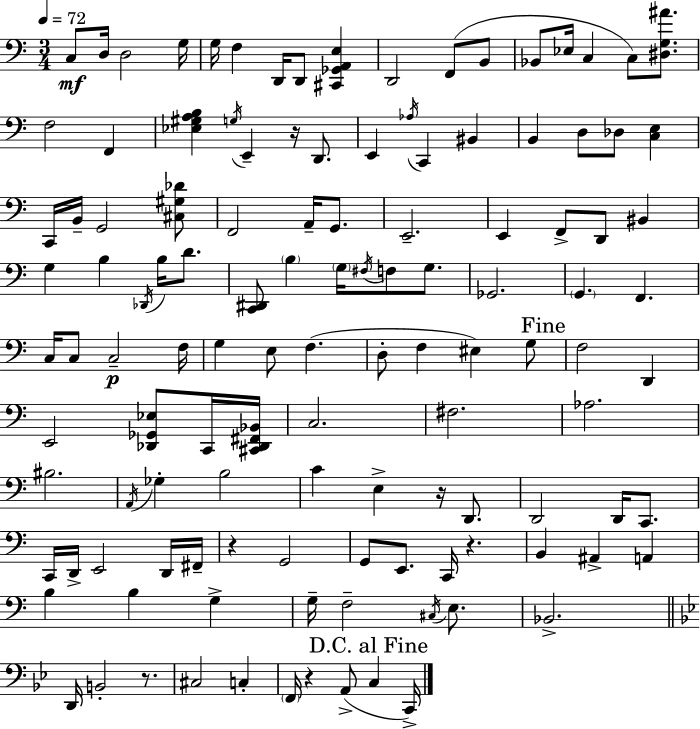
C3/e D3/s D3/h G3/s G3/s F3/q D2/s D2/e [C#2,Gb2,A2,E3]/q D2/h F2/e B2/e Bb2/e Eb3/s C3/q C3/e [D#3,G3,A#4]/e. F3/h F2/q [Eb3,G#3,A3,B3]/q {G3/s} E2/q R/s D2/e. E2/q {Ab3/s} C2/q B#2/q B2/q D3/e Db3/e [C3,E3]/q C2/s B2/s G2/h [C#3,G#3,Db4]/e F2/h A2/s G2/e. E2/h. E2/q F2/e D2/e B#2/q G3/q B3/q {Db2/s} B3/s D4/e. [C2,D#2]/e B3/q G3/s {F#3/s} F3/e G3/e. Gb2/h. G2/q. F2/q. C3/s C3/e C3/h F3/s G3/q E3/e F3/q. D3/e F3/q E#3/q G3/e F3/h D2/q E2/h [Db2,Gb2,Eb3]/e C2/s [C#2,Db2,F#2,Bb2]/s C3/h. F#3/h. Ab3/h. B#3/h. {A2/s} Gb3/q B3/h C4/q E3/q R/s D2/e. D2/h D2/s C2/e. C2/s D2/s E2/h D2/s F#2/s R/q G2/h G2/e E2/e. C2/s R/q. B2/q A#2/q A2/q B3/q B3/q G3/q G3/s F3/h {C#3/s} E3/e. Bb2/h. D2/s B2/h R/e. C#3/h C3/q F2/s R/q A2/e C3/q C2/s